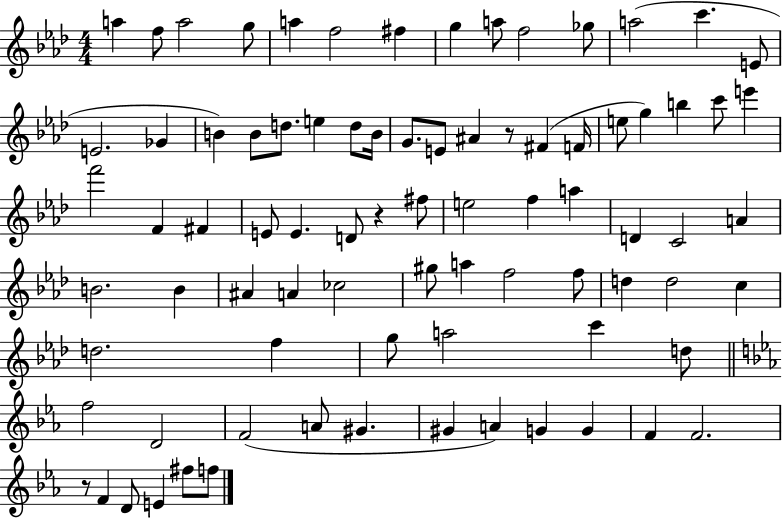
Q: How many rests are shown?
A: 3